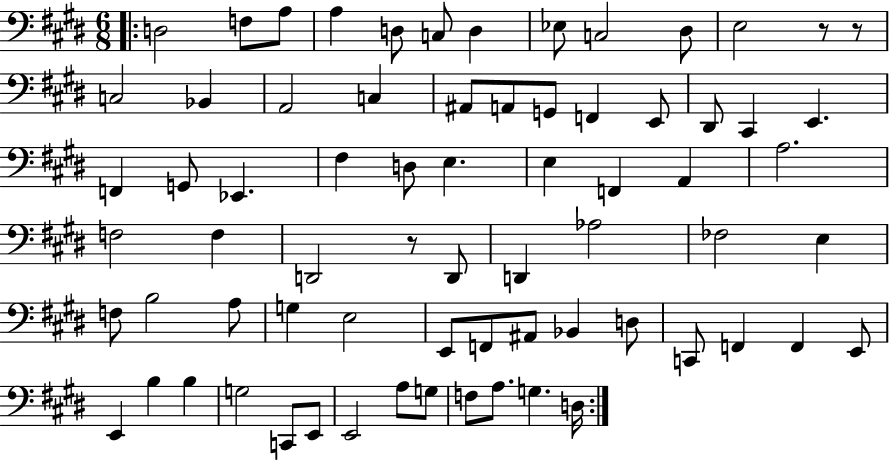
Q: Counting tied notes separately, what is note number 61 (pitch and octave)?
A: E2